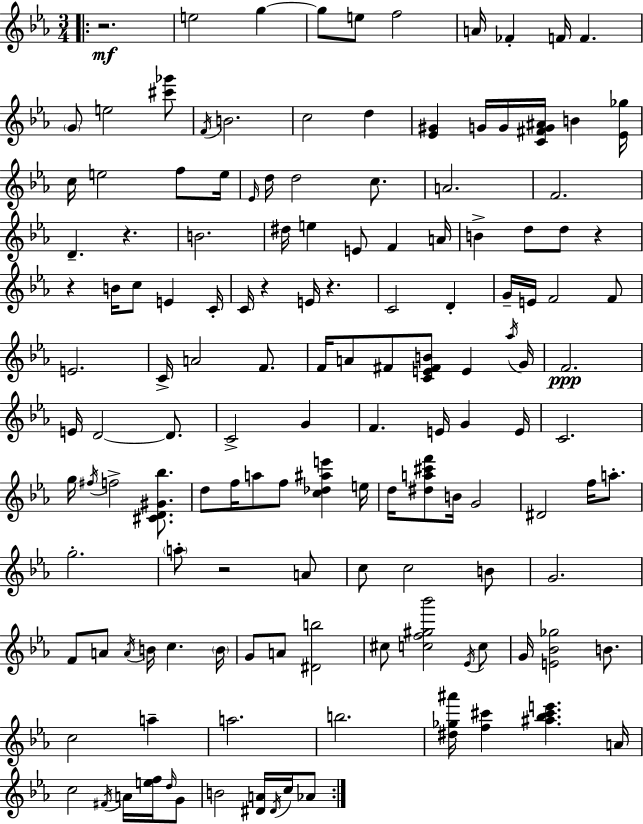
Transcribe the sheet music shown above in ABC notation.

X:1
T:
M:3/4
L:1/8
K:Cm
|: !mf!z6 | =e4 g2- | g =e f4 | =A/2 ._F2 =F/2 =F3 |
G =e4 [^c'_g'] | {/F/2} =B6 | c4 d2 | [E^G]2 =G/2 =G/2 [C^F=G^A]/2 =B2 [E_g]/2 |
c/2 =e4 f =e/2 | {E/2} d/2 d4 c3/2 | =A6 | F6 |
!tenuto!D3 z3 | =B6 | ^d/2 =e2 =E F2 =A/2 | !accent!=B2 d d z2 |
z2 =B/2 c =E2 .C/2 | C/2 z2 =E/2 z3 | C4 .D2 | !tenuto!G/2 =E/2 F4 F |
=E6 | !accent!C/2 =A4 F3/2 | F/2 =A ^F [C=E^F=B] =E2 {/_a/2} G/2 | !ppp!F6 |
=E/2 D4- D3/2 | !accent!C4 G2 | F3 =E/2 G2 =E/2 | C6 |
g/2 {/^f/2} !accent!=f4 [^CD^Gb]3/2 | d f/2 =a f [c_d^a=e']2 =e/2 | d/2 [^d=a^c'f'] =B/2 G4 | ^D4 f/2 .=a3/2 |
.g6 | .=a z4 =A | c c4 =B | G6 |
F =A {/=A/2} =B/2 c3 =B/2 | G =A [^D=b]4 | ^c [=cf^gb']4 {/E/2} =c | G/2 [=EB_g]4 =B3/2 |
c4 !tenuto!=a2 | =a6 | =b6 | [^d_g^a']/2 [f^c']2 [^ab^c'=e']3 =A/2 |
c4 {/^F/2} =A/2 [=e=f]/2 {d/2} G | =B4 [^D=A]/2 {/^D/2} c/2 _A :|